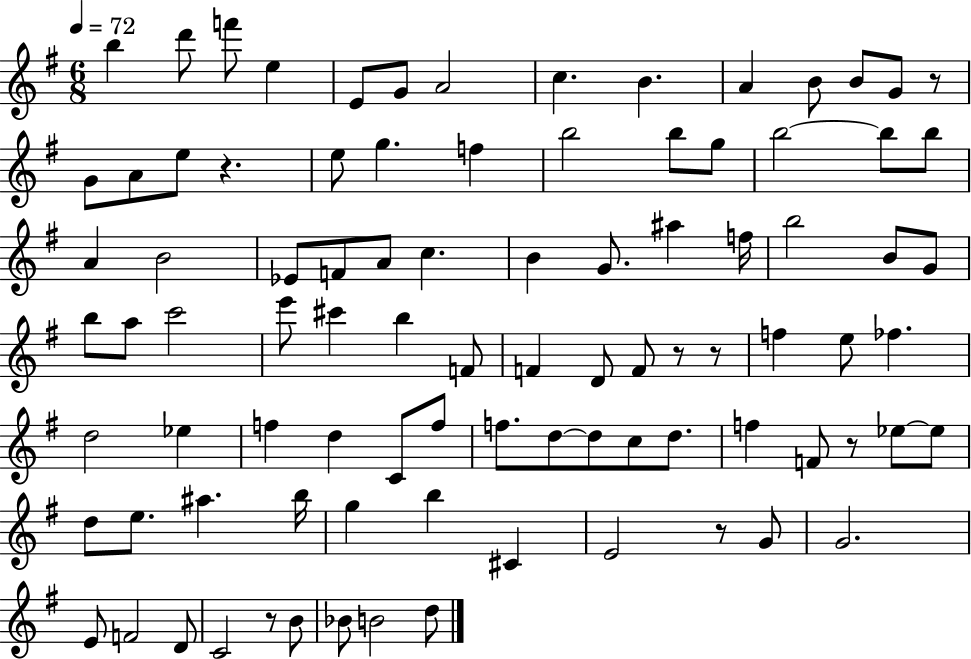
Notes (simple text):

B5/q D6/e F6/e E5/q E4/e G4/e A4/h C5/q. B4/q. A4/q B4/e B4/e G4/e R/e G4/e A4/e E5/e R/q. E5/e G5/q. F5/q B5/h B5/e G5/e B5/h B5/e B5/e A4/q B4/h Eb4/e F4/e A4/e C5/q. B4/q G4/e. A#5/q F5/s B5/h B4/e G4/e B5/e A5/e C6/h E6/e C#6/q B5/q F4/e F4/q D4/e F4/e R/e R/e F5/q E5/e Fb5/q. D5/h Eb5/q F5/q D5/q C4/e F5/e F5/e. D5/e D5/e C5/e D5/e. F5/q F4/e R/e Eb5/e Eb5/e D5/e E5/e. A#5/q. B5/s G5/q B5/q C#4/q E4/h R/e G4/e G4/h. E4/e F4/h D4/e C4/h R/e B4/e Bb4/e B4/h D5/e